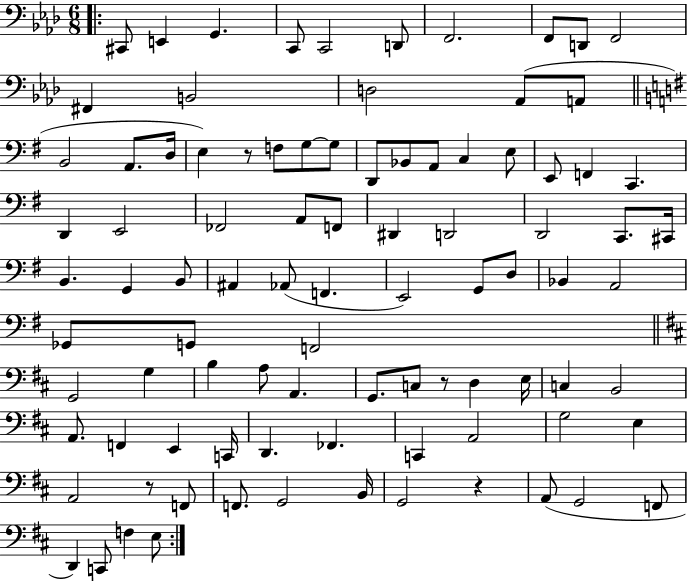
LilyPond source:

{
  \clef bass
  \numericTimeSignature
  \time 6/8
  \key aes \major
  \repeat volta 2 { \bar ".|:" cis,8 e,4 g,4. | c,8 c,2 d,8 | f,2. | f,8 d,8 f,2 | \break fis,4 b,2 | d2 aes,8( a,8 | \bar "||" \break \key g \major b,2 a,8. d16 | e4) r8 f8 g8~ g8 | d,8 bes,8 a,8 c4 e8 | e,8 f,4 c,4. | \break d,4 e,2 | fes,2 a,8 f,8 | dis,4 d,2 | d,2 c,8. cis,16 | \break b,4. g,4 b,8 | ais,4 aes,8( f,4. | e,2) g,8 d8 | bes,4 a,2 | \break ges,8 g,8 f,2 | \bar "||" \break \key b \minor g,2 g4 | b4 a8 a,4. | g,8. c8 r8 d4 e16 | c4 b,2 | \break a,8. f,4 e,4 c,16 | d,4. fes,4. | c,4 a,2 | g2 e4 | \break a,2 r8 f,8 | f,8. g,2 b,16 | g,2 r4 | a,8( g,2 f,8 | \break d,4) c,8 f4 e8 | }
}